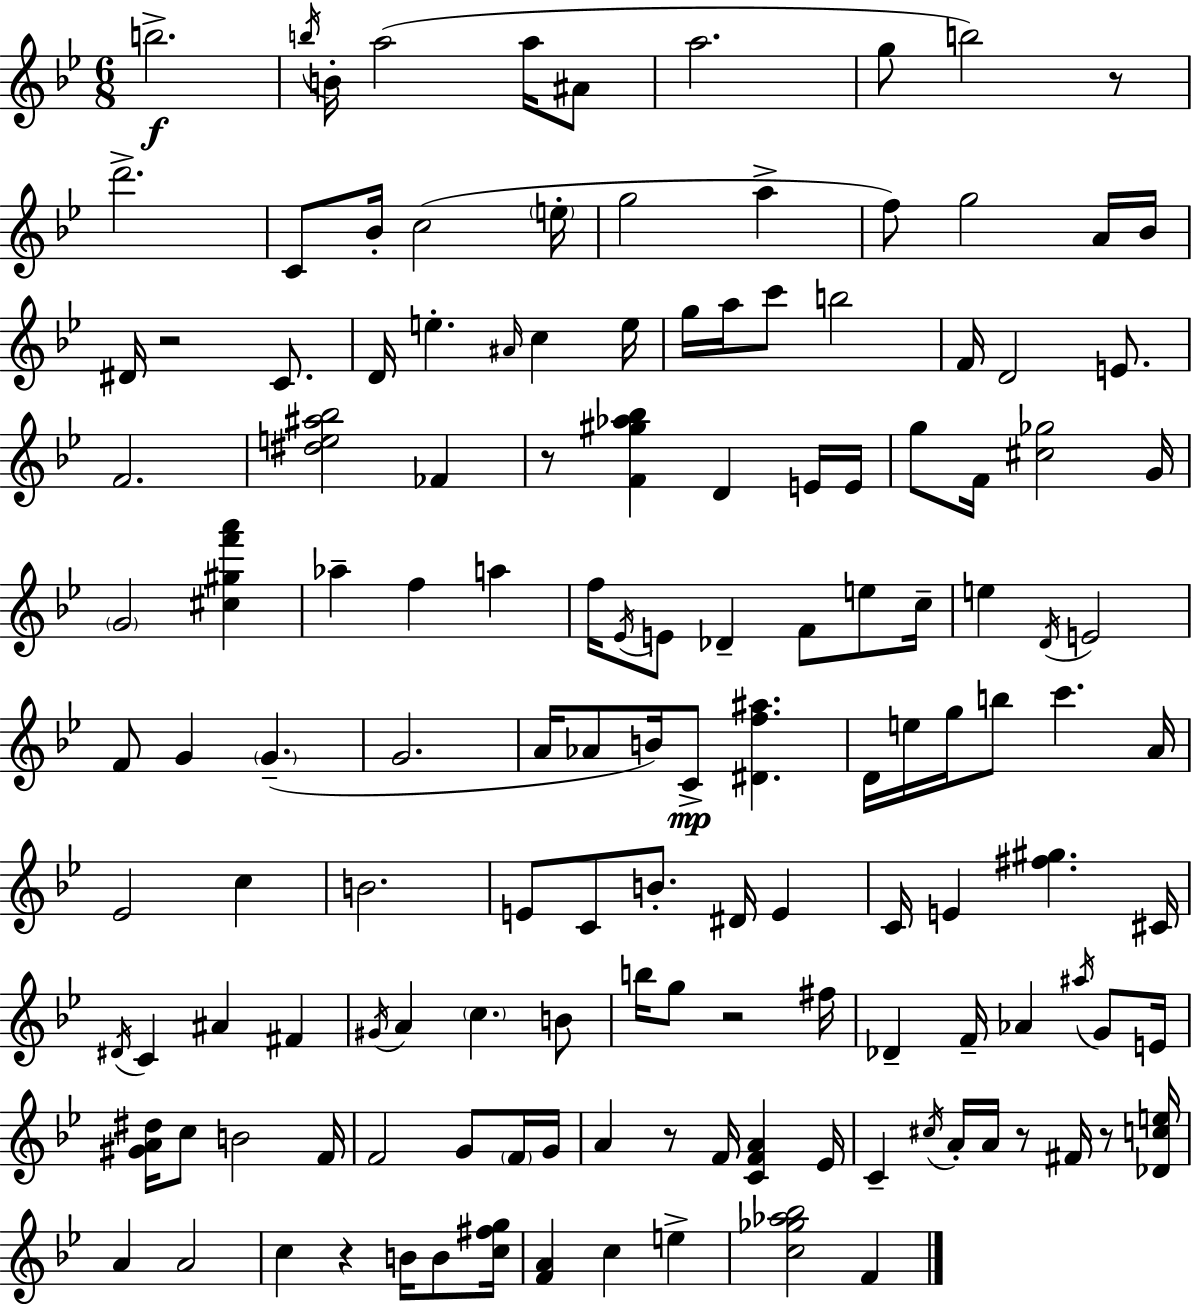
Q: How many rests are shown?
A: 8